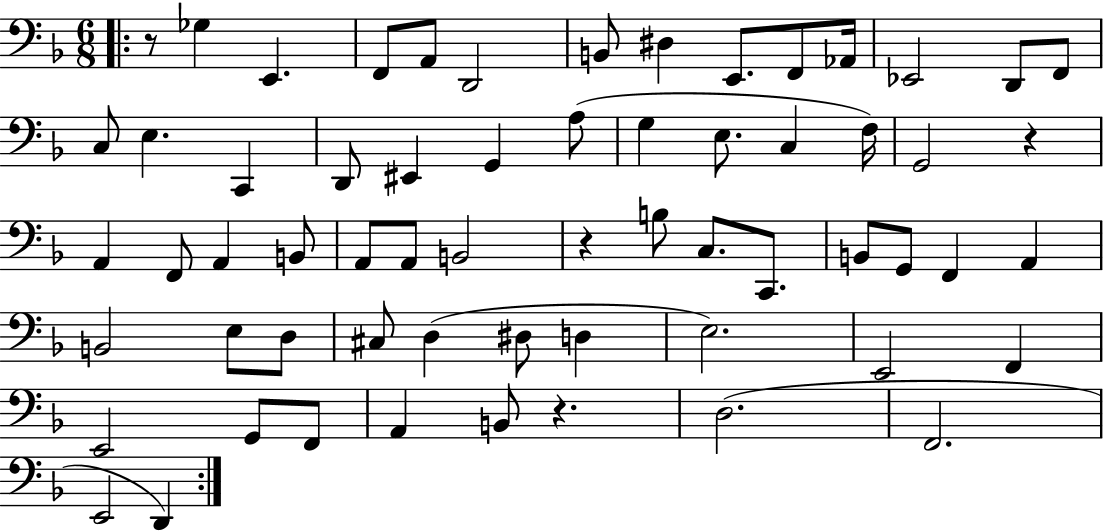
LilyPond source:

{
  \clef bass
  \numericTimeSignature
  \time 6/8
  \key f \major
  \repeat volta 2 { \bar ".|:" r8 ges4 e,4. | f,8 a,8 d,2 | b,8 dis4 e,8. f,8 aes,16 | ees,2 d,8 f,8 | \break c8 e4. c,4 | d,8 eis,4 g,4 a8( | g4 e8. c4 f16) | g,2 r4 | \break a,4 f,8 a,4 b,8 | a,8 a,8 b,2 | r4 b8 c8. c,8. | b,8 g,8 f,4 a,4 | \break b,2 e8 d8 | cis8 d4( dis8 d4 | e2.) | e,2 f,4 | \break e,2 g,8 f,8 | a,4 b,8 r4. | d2.( | f,2. | \break e,2 d,4) | }
}